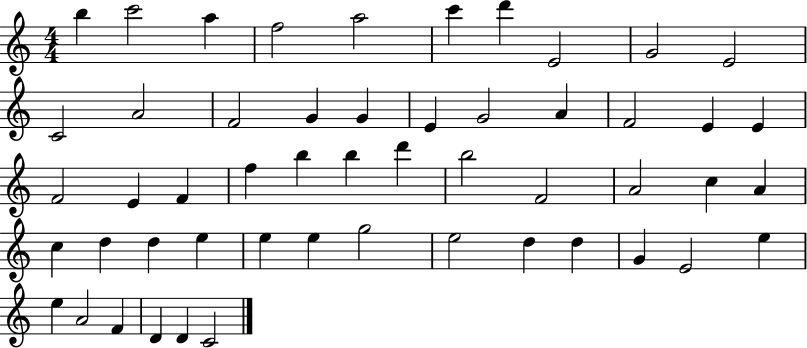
B5/q C6/h A5/q F5/h A5/h C6/q D6/q E4/h G4/h E4/h C4/h A4/h F4/h G4/q G4/q E4/q G4/h A4/q F4/h E4/q E4/q F4/h E4/q F4/q F5/q B5/q B5/q D6/q B5/h F4/h A4/h C5/q A4/q C5/q D5/q D5/q E5/q E5/q E5/q G5/h E5/h D5/q D5/q G4/q E4/h E5/q E5/q A4/h F4/q D4/q D4/q C4/h